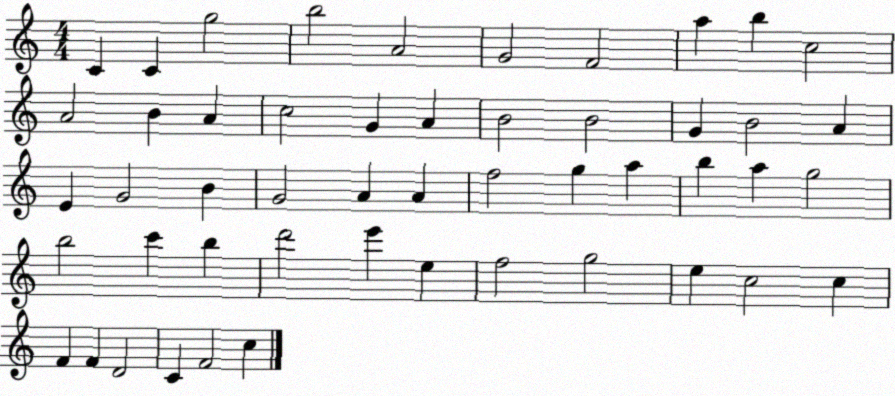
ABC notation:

X:1
T:
M:4/4
L:1/8
K:C
C2 C2 g4 | b4 A4 | G4 F4 | a2 b2 c4 |
A4 B2 A2 | c4 G2 A2 | B4 B4 | G2 B4 A2 |
E2 G4 B2 | G4 A2 A2 | f4 g2 a2 | b2 a2 g4 |
b4 c'2 b2 | d'4 e'2 e2 | f4 g4 | e2 c4 c2 |
F2 F2 D4 | C2 F4 c2 |]